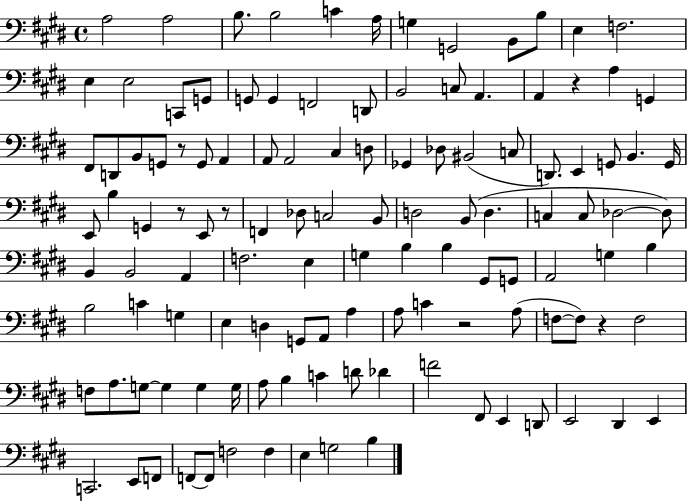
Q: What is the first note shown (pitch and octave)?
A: A3